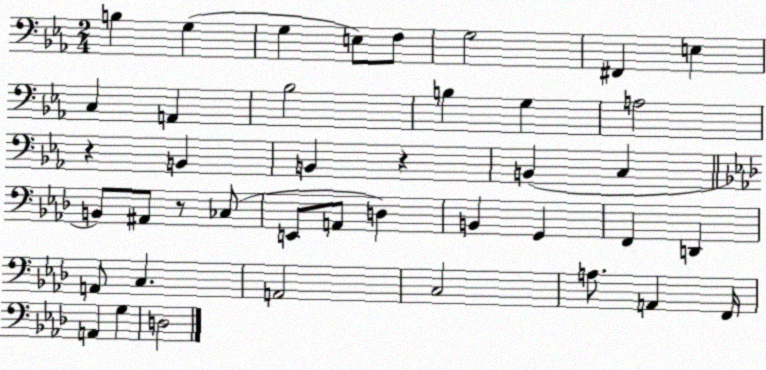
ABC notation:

X:1
T:
M:2/4
L:1/8
K:Eb clef=bass
=B,2 (G,2 | G,2 =E,) F, | G,4 | ^F,,2 =E,2 |
C,2 =A,,2 | B,4 | =B,2 G,2 | =A,4 |
z2 =B,,2 | =B,,2 z2 | (=B,,2 C,2 ||
K:Fm clef=bass
=B,,) ^A,, z (_C, | =E,, =A,, =D,2) | =B,,2 G,,2 | F,,2 =D,,2 |
=A,, C,3 | =A,,4 | C,4 | =A,3/2 =A,,2 F,,/2 |
=A,,2 G,2 | =D,4 |]